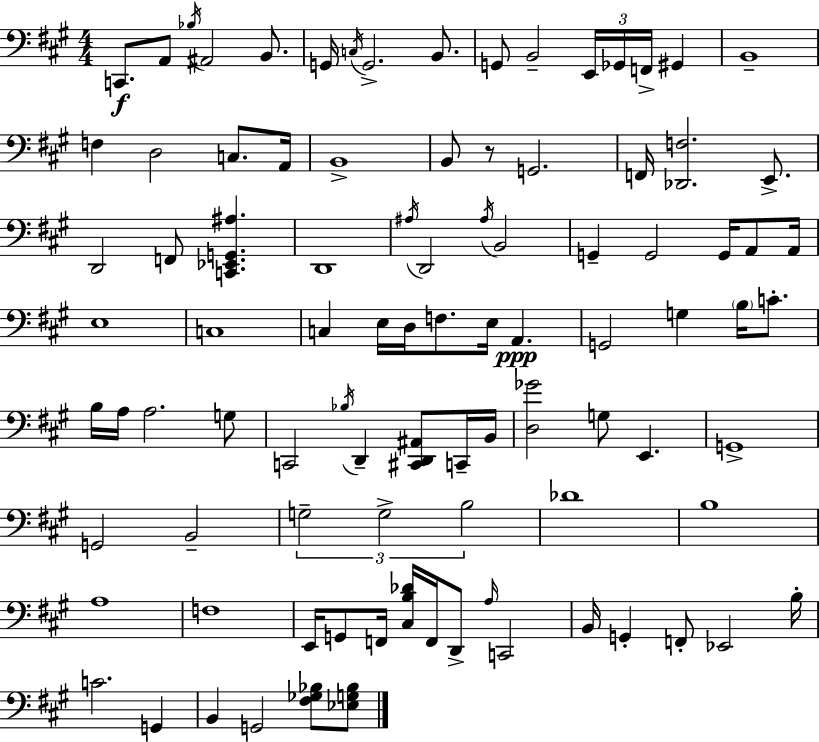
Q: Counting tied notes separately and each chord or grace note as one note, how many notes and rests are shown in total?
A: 94